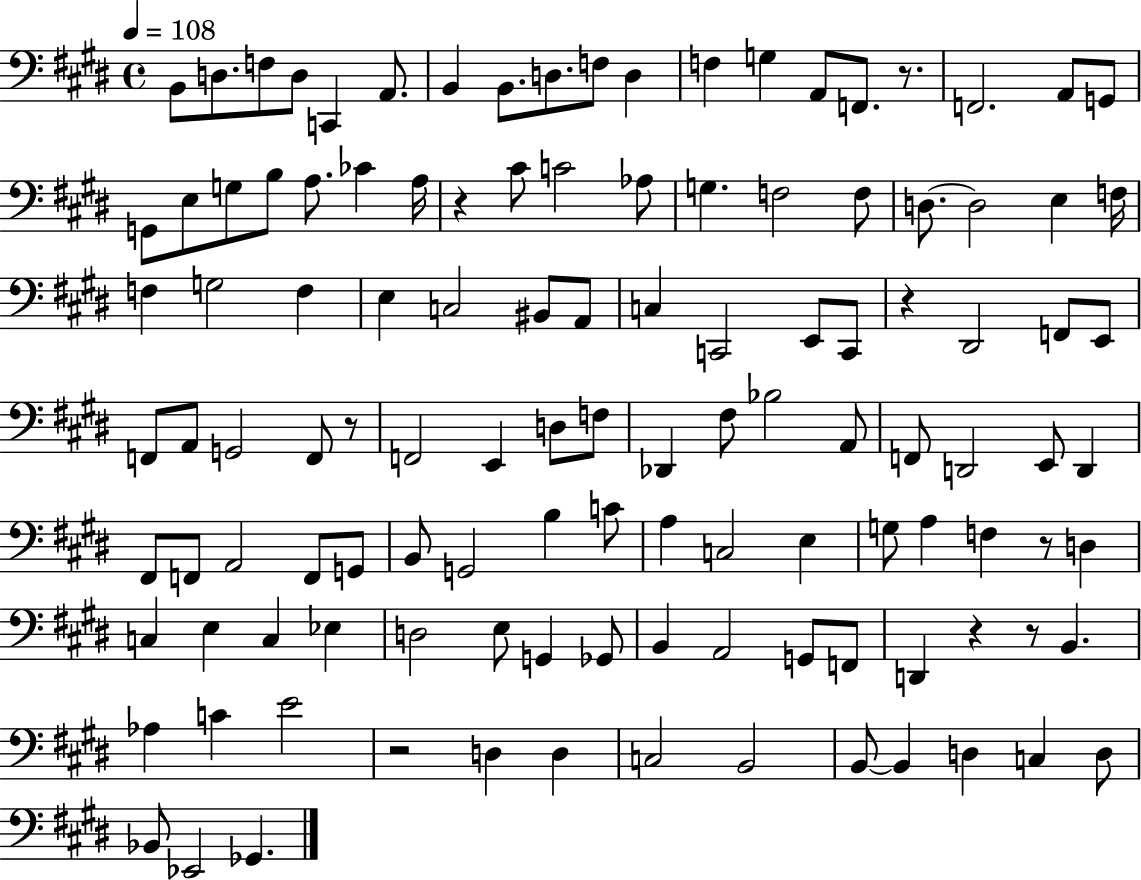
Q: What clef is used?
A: bass